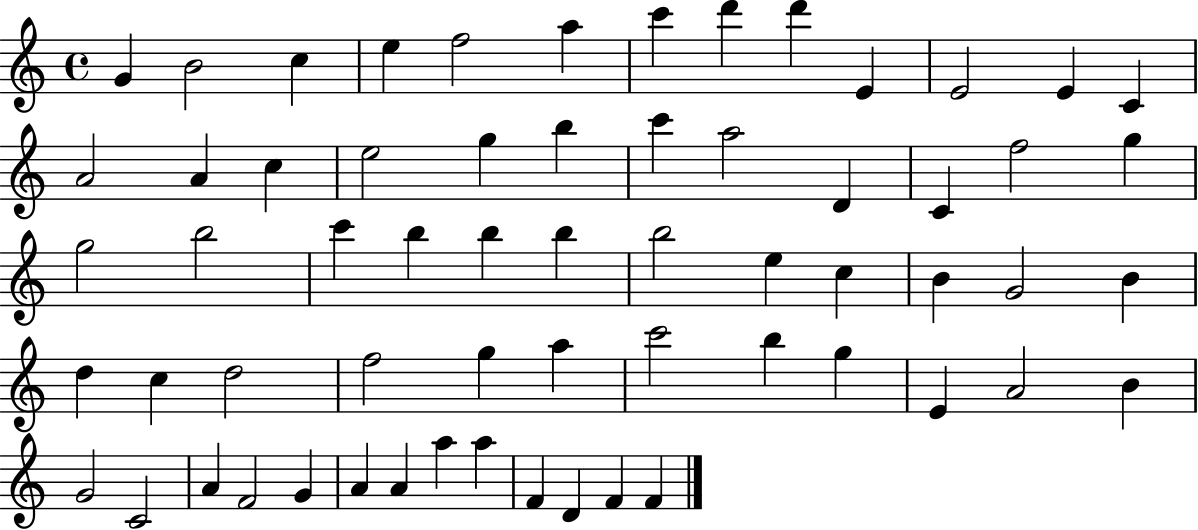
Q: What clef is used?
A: treble